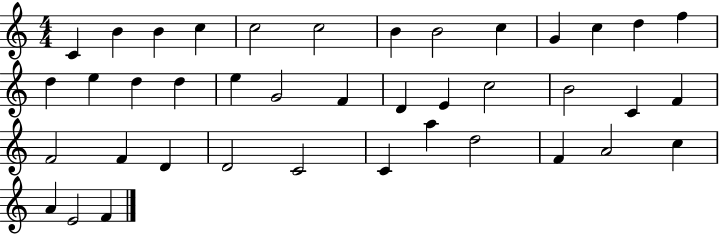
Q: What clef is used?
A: treble